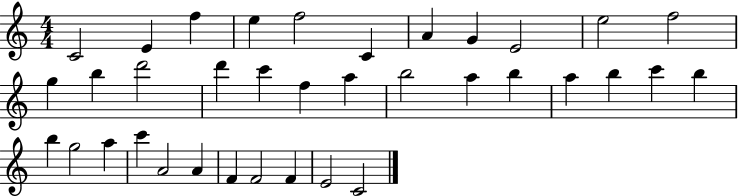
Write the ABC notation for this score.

X:1
T:
M:4/4
L:1/8
K:C
C4 E2 f2 | e2 f4 C2 | A2 G2 E4 | e4 f4 |
g2 b2 d'4 | d'2 c'2 f2 a2 | b4 a2 b2 | a2 b2 c'2 b2 |
b2 g4 a2 | c'2 A4 A2 | F2 F4 F2 | E4 C4 |]